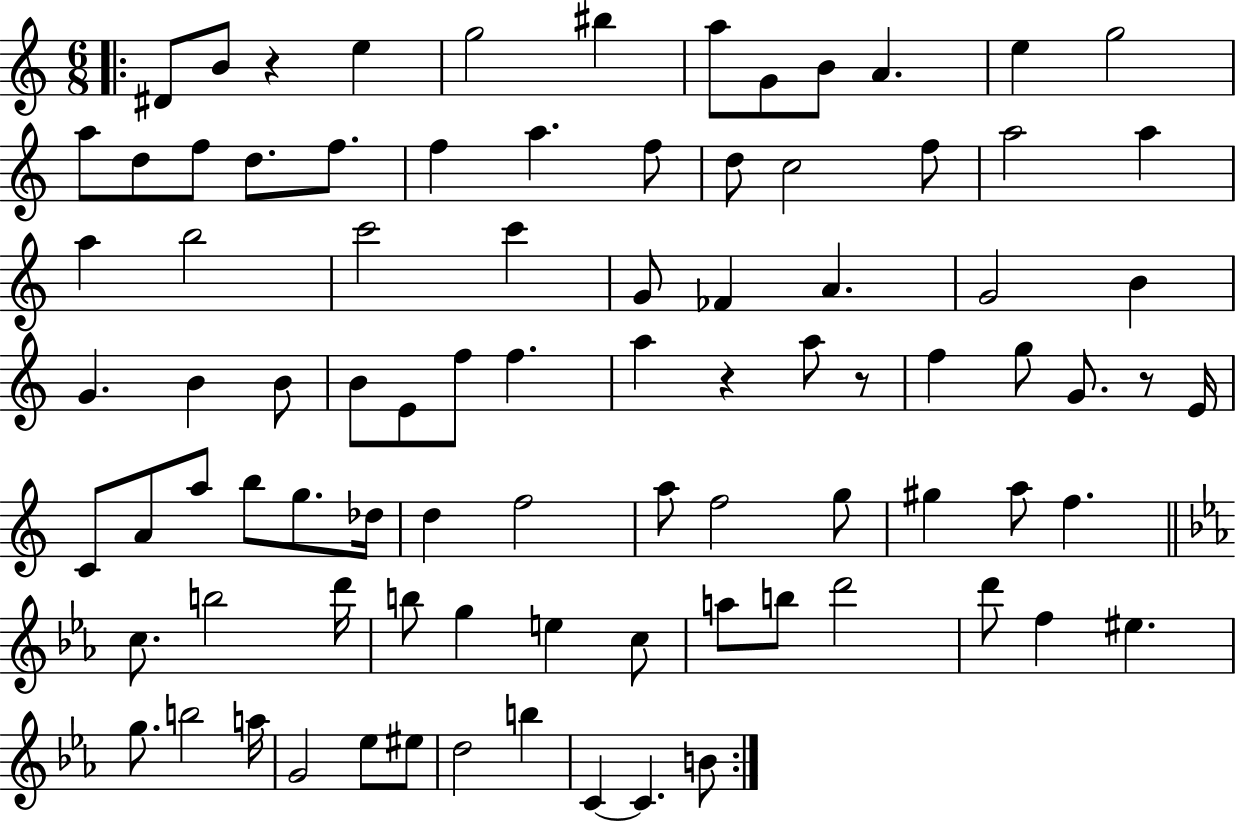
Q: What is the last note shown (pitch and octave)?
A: B4